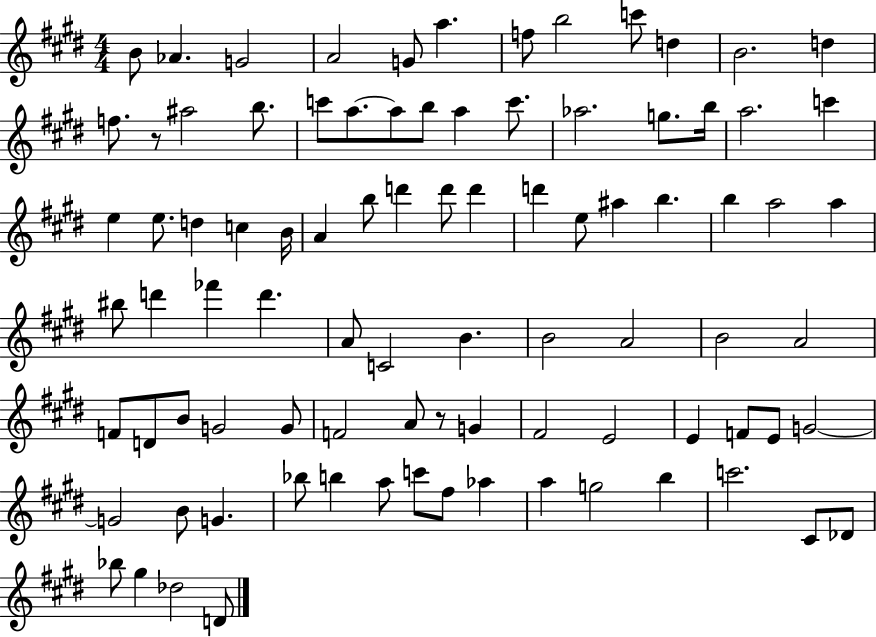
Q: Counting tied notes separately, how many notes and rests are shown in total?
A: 89